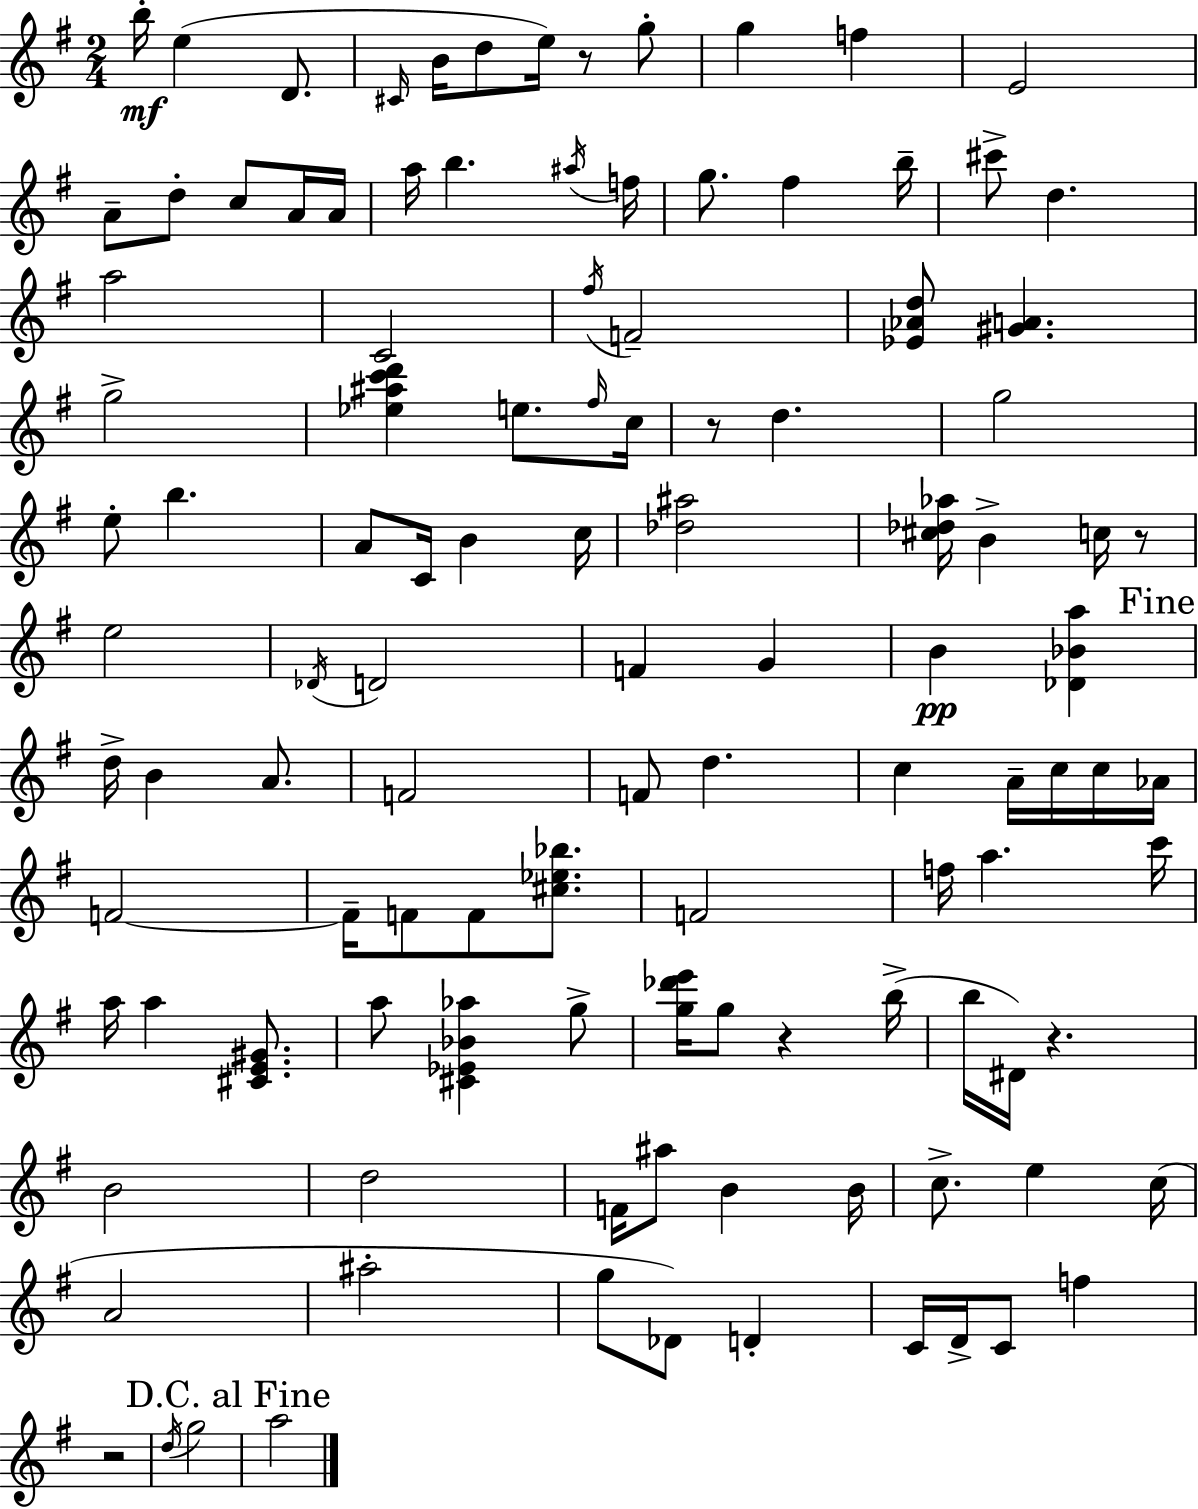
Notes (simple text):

B5/s E5/q D4/e. {C#4/s} B4/s D5/e E5/s R/e G5/e G5/q F5/q E4/h A4/e D5/e C5/e A4/s A4/s A5/s B5/q. {A#5/s} F5/s G5/e. F#5/q B5/s C#6/e D5/q. A5/h C4/h {F#5/s} F4/h [Eb4,Ab4,D5]/e [G#4,A4]/q. G5/h [Eb5,A#5,C6,D6]/q E5/e. {F#5/s} C5/s R/e D5/q. G5/h E5/e B5/q. A4/e C4/s B4/q C5/s [Db5,A#5]/h [C#5,Db5,Ab5]/s B4/q C5/s R/e E5/h {Db4/s} D4/h F4/q G4/q B4/q [Db4,Bb4,A5]/q D5/s B4/q A4/e. F4/h F4/e D5/q. C5/q A4/s C5/s C5/s Ab4/s F4/h F4/s F4/e F4/e [C#5,Eb5,Bb5]/e. F4/h F5/s A5/q. C6/s A5/s A5/q [C#4,E4,G#4]/e. A5/e [C#4,Eb4,Bb4,Ab5]/q G5/e [G5,Db6,E6]/s G5/e R/q B5/s B5/s D#4/s R/q. B4/h D5/h F4/s A#5/e B4/q B4/s C5/e. E5/q C5/s A4/h A#5/h G5/e Db4/e D4/q C4/s D4/s C4/e F5/q R/h {D5/s} G5/h A5/h